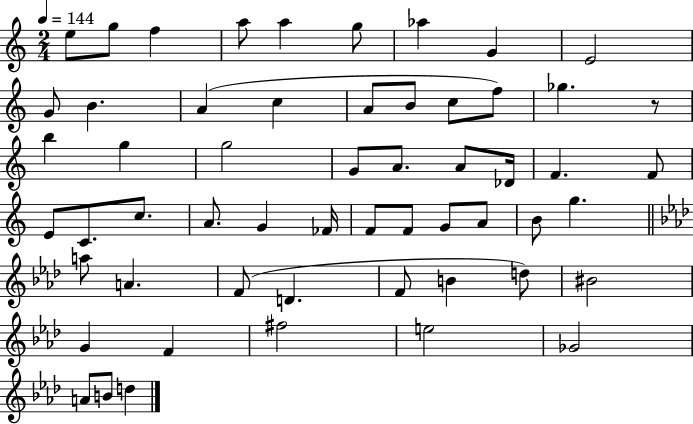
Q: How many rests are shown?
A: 1